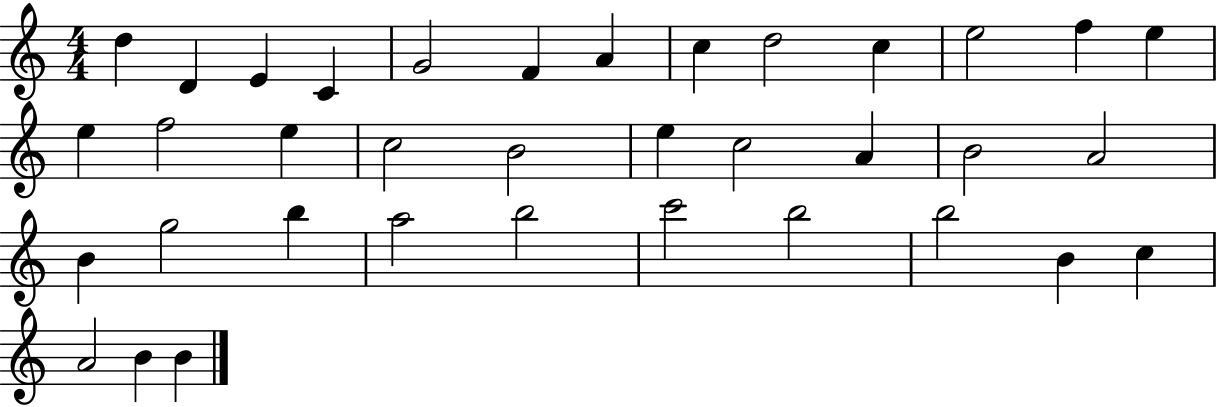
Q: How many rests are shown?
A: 0